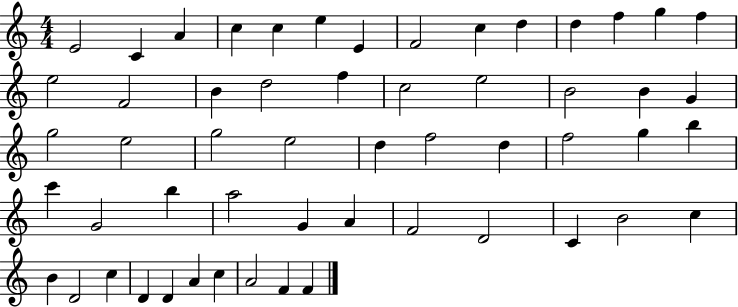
E4/h C4/q A4/q C5/q C5/q E5/q E4/q F4/h C5/q D5/q D5/q F5/q G5/q F5/q E5/h F4/h B4/q D5/h F5/q C5/h E5/h B4/h B4/q G4/q G5/h E5/h G5/h E5/h D5/q F5/h D5/q F5/h G5/q B5/q C6/q G4/h B5/q A5/h G4/q A4/q F4/h D4/h C4/q B4/h C5/q B4/q D4/h C5/q D4/q D4/q A4/q C5/q A4/h F4/q F4/q